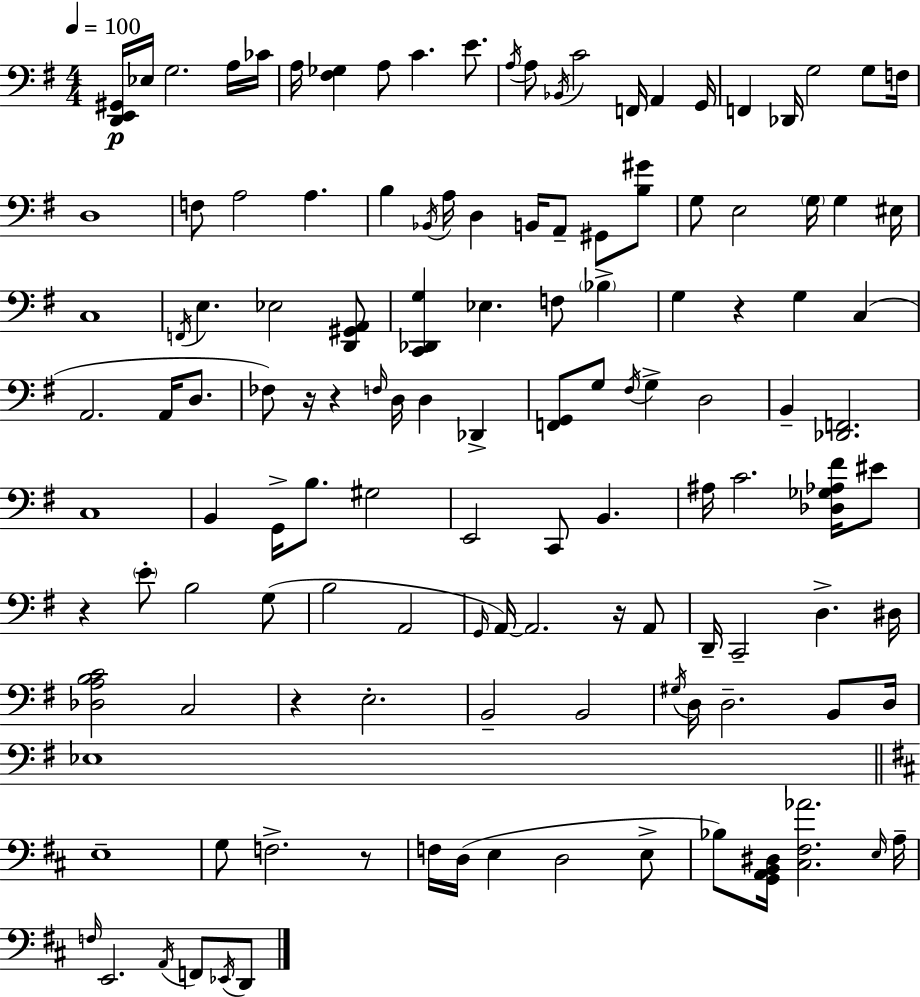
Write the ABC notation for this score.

X:1
T:
M:4/4
L:1/8
Q:1/4=100
K:G clef=bass
!p![D,,E,,^G,,]/2 _E,/2 =G,6 A,/2 _C/2 | A,/2 [F,_G,]2 A, C3 E3/2 | {/A,/2} A, {/_B,,/2} C4 =F,,/2 A,,2 G,,/2 | =F,,2 _D,,/2 G,4 G, =F,/2 |
D,8 | =F, A,4 A,3 | B,2 {/_B,,/2} A,/2 D,2 =B,,/2 !tenuto!A,, ^G,, [=B,^G] | G, E,4 G,/2 G,2 ^E,/2 |
C,8 | {/=F,,/2} E,3 _E,4 [D,,^G,,A,,] | [C,,_D,,G,]2 _E,3 =F, !accent!_B,2 | G,2 z2 G,2 (C,2 |
A,,6 A,,/2 D,3/2 | _F,) z/2 z2 {=F,/2} D,/2 D,2 !accent!_D,,2 | [=F,,G,,] G, {/^F,/2} !accent!G,2 D,4 | !tenuto!B,,2 [_D,,=F,,]6 |
C,8 | B,,2 !accent!G,,/2 B,3/2 ^G,4 | E,,4 C,, B,,3 | ^A,/2 C6 [_D,_G,_A,F]/2 ^E |
z2 .E B,4 (G, | B,4 A,,4 | {G,,/2} A,,/2-) A,,6 z/2 A,, | !tenuto!D,,/2 !tenuto!C,,4 !accent!D,3 ^D,/2 |
[_D,A,B,C]4 C,4 | z2 .E,6 | !tenuto!B,,4 B,,4 | {/^G,/2} D,/2 !tenuto!D,6 B,, D,/2 |
_E,8 ||
K:D clef=bass
!tenuto!E,8 | G, !accent!=F,6 z | =F,/2 (D,/2 E,2 D,4 !accent!E, | _B,) [G,,A,,=B,,^D,]/2 [C,F,_A]6 {E,/2} !tenuto!=A,/2 |
{=F,/2} E,,6 {/A,,/2} =F,, {/_E,,/2} D,, |]